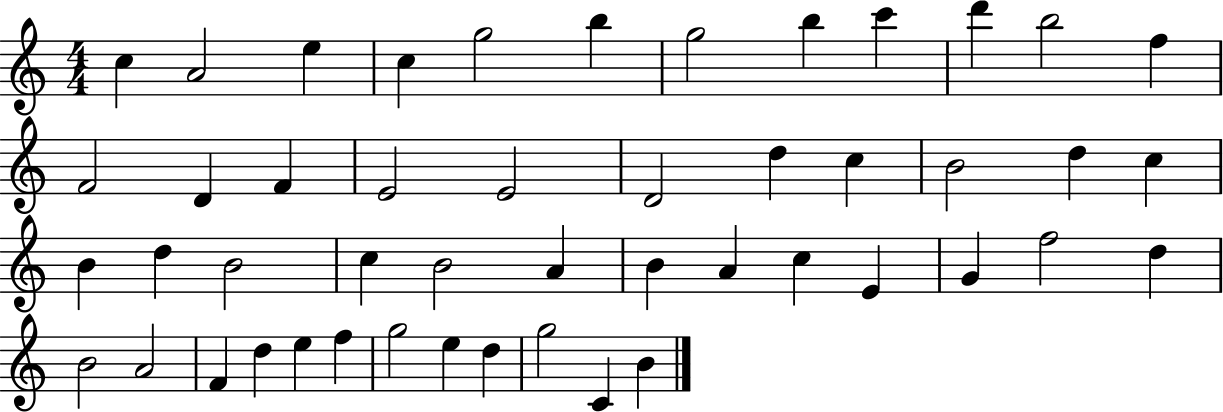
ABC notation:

X:1
T:
M:4/4
L:1/8
K:C
c2 A4 e2 | c2 g4 b2 | g4 b2 c'2 | d'2 b4 f2 |
F4 D2 F2 | E4 E4 | D4 d2 c2 | B4 d2 c2 |
B2 d2 B4 | c2 B4 A2 | B2 A2 c2 E2 | G2 f4 d2 |
B4 A4 | F2 d2 e2 f2 | g4 e2 d2 | g4 C2 B2 |]